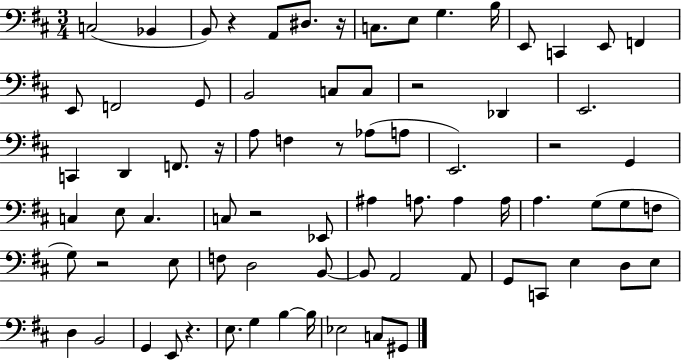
{
  \clef bass
  \numericTimeSignature
  \time 3/4
  \key d \major
  c2( bes,4 | b,8) r4 a,8 dis8. r16 | c8. e8 g4. b16 | e,8 c,4 e,8 f,4 | \break e,8 f,2 g,8 | b,2 c8 c8 | r2 des,4 | e,2. | \break c,4 d,4 f,8. r16 | a8 f4 r8 aes8( a8 | e,2.) | r2 g,4 | \break c4 e8 c4. | c8 r2 ees,8 | ais4 a8. a4 a16 | a4. g8( g8 f8 | \break g8) r2 e8 | f8 d2 b,8~ | b,8 a,2 a,8 | g,8 c,8 e4 d8 e8 | \break d4 b,2 | g,4 e,8 r4. | e8. g4 b4~ b16 | ees2 c8 gis,8 | \break \bar "|."
}